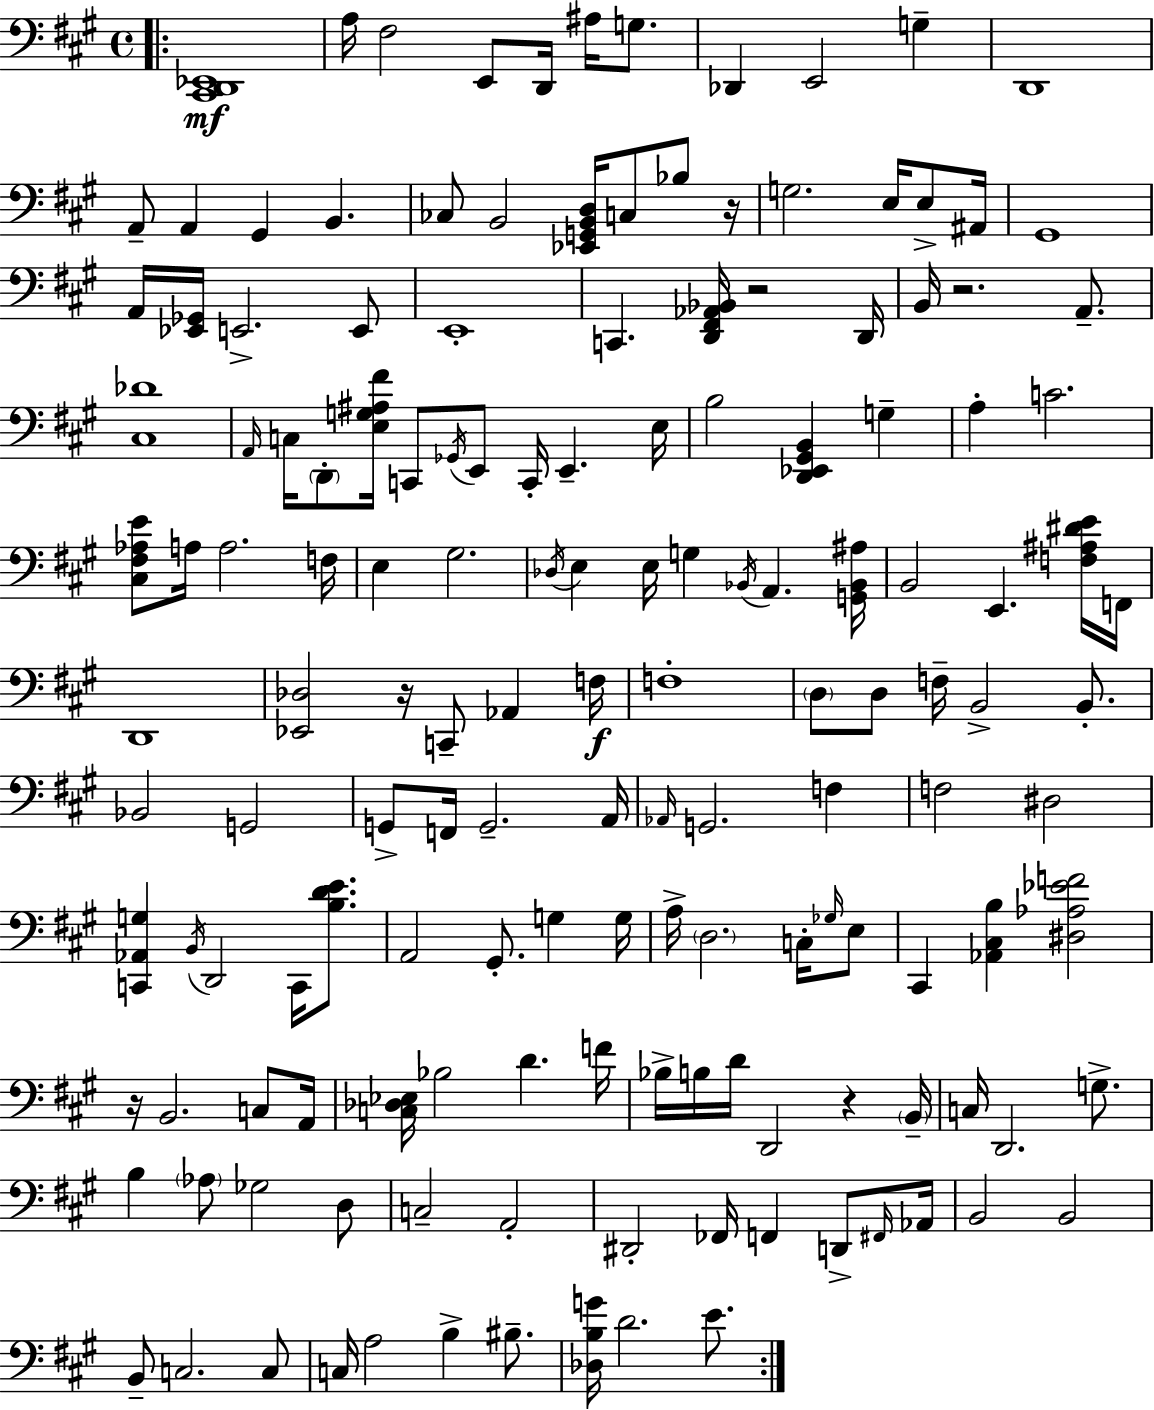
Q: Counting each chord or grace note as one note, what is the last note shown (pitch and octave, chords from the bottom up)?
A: E4